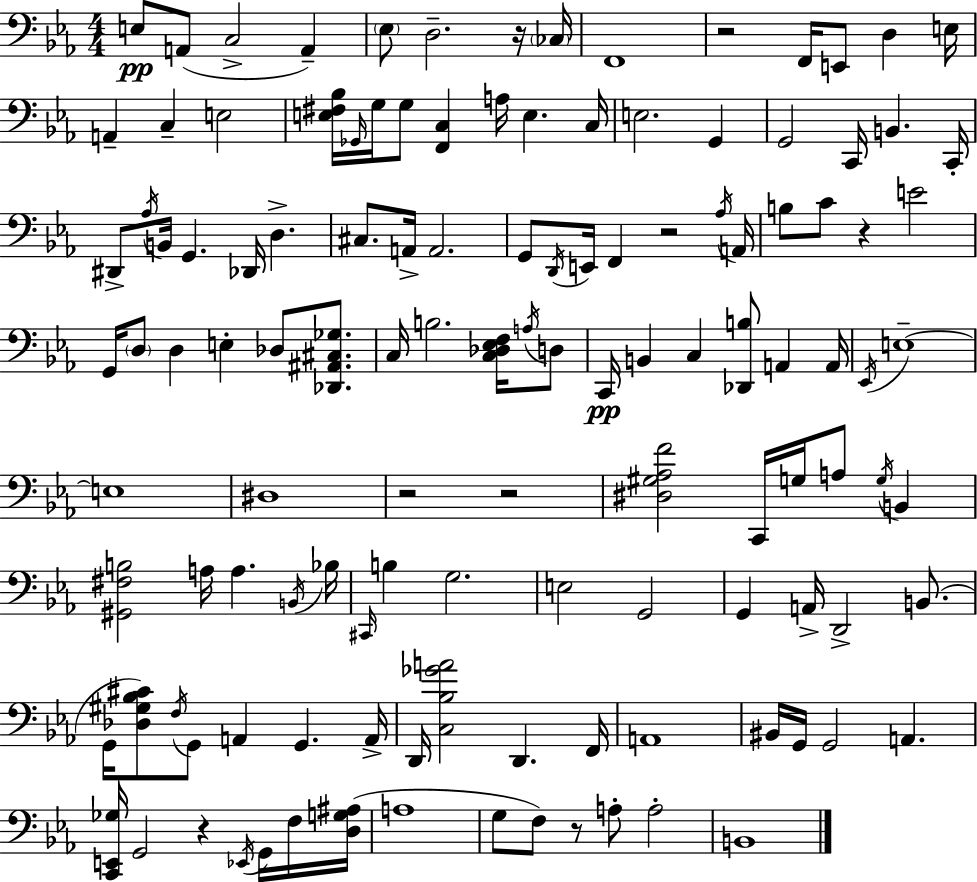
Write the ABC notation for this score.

X:1
T:
M:4/4
L:1/8
K:Cm clef=bass
!pp!=E, (=A,, !accent!C,4 !tenuto!=A,,2) | E, !tenuto!D,6 z/2 _C,/2 | F,,8 | z4 F,,/2 =E,, D,2 =E,/2 |
!tenuto!=A,,2 !tenuto!C,2 =E,4 | [=E,^F,B,]/2 {_G,,/2} =G,/2 =G, [=F,,C,]2 =A,/2 =E,3 C,/2 | =E,6 G,,2 | G,,4 C,,/2 =B,,3 .C,,/2 |
!accent!^D,, {/A,/2} =B,,/2 G,,3 _D,,/2 !accent!=D,3 | ^C,3/2 !accent!=A,,/2 =A,,6 | G,, {/D,,/2} =E,,/2 F,,2 z4 {/A,/2} =A,,/2 | =B, C z2 =E4 |
G,,/2 D, D,2 .=E,2 _D, [_D,,^A,,^C,_G,]3/2 | C,/2 =B,6 [C,_D,E,F,]/2 {/=A,/2} =D, | !pp!C,,/2 =B,,2 C,2 [_D,,=B,] =A,,2 =A,,/2 | {/E,,/2} !tenuto!=E,8- |
=E,8 | ^D,8 | z4 z4 | [^D,^G,A,F]4 C,,/2 =G,/2 =A, {/=G,/2} =B,,2 |
[^G,,^F,=B,]4 =A,/2 =A,3 {/=B,,/2} _B,/2 | {^C,,/2} =B,2 G,6 | =E,4 G,,4 | G,,2 !accent!=A,,/2 !accent!D,,4 (=B,,3/2 |
G,,/2 [_D,^G,B,^C]) {/F,/2} =G,, =A,,2 =G,,3 !accent!=A,,/2 | D,,/2 [C,B,_G=A]4 D,,3 F,,/2 | =A,,8 | ^B,,/2 G,,/2 G,,4 =A,,3 |
[C,,=E,,_G,]/2 =G,,4 z2 {/_E,,/2} =G,,/2 F,/2 ([D,=G,^A,]/2 | =A,8 | G, F,) z .=A, .=A,4 | =B,,8 |]